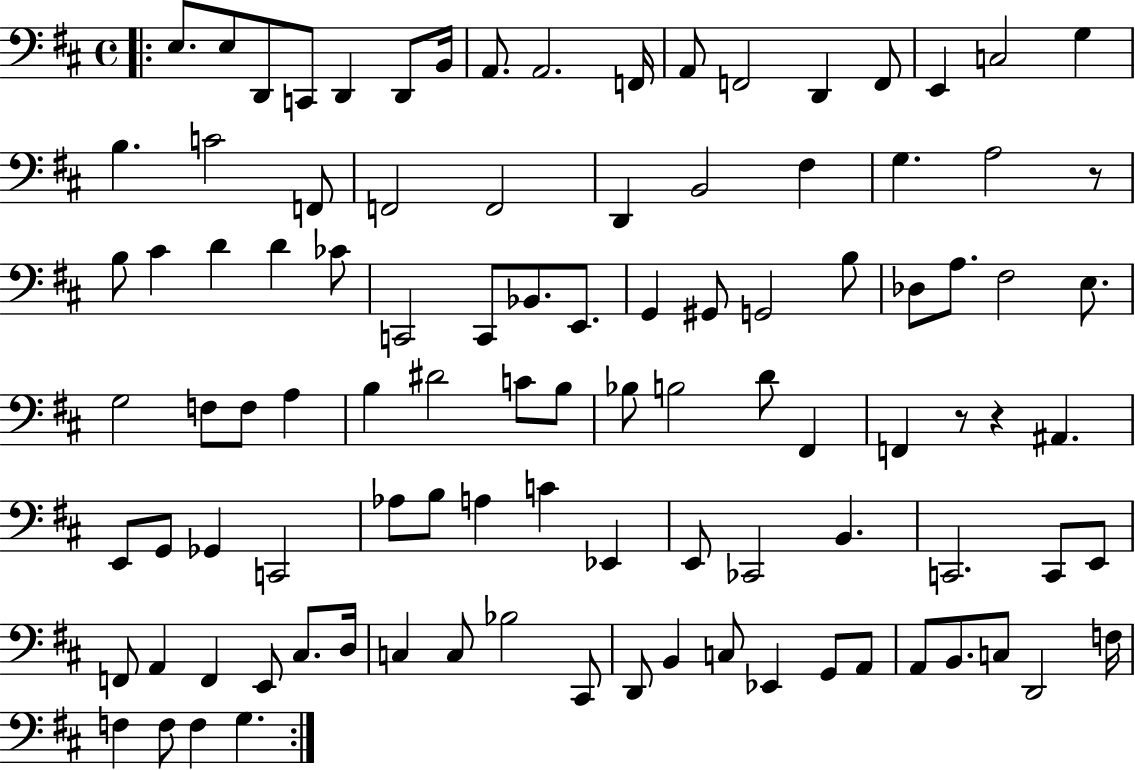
X:1
T:
M:C
L:1/8
K:D clef=bass
|: E,3/2 E, D,, =C,, D,,2 D,, B,,/2 | A,,3/2 A,,6 =F,,/2 | A,, =F,,4 D,,2 =F,, | E,,2 =C,4 G,2 |
B,3 =C4 =F,, | =F,,4 =F,,4 | D,,2 B,,4 F,2 | G,3 A,4 z |
B, C2 D2 D2 _C | =C,,4 =C,, _B,,3/2 E,,3/2 | G,,2 ^G,, =G,,4 B, | _D, A,3/2 F,4 E,3/2 |
G,4 =F, =F, A,2 | B,2 ^D4 =C B, | _B, =B,4 D F,,2 | =F,,2 z z2 ^A,,3 |
E,, G,, _G,,2 =C,,4 | _A, B, =A,2 =C2 _E,,2 | E,, _C,,4 B,,3 | =C,,6 =C,, E,, |
=F,, A,,2 =F,,2 E,, C,3/2 D,/2 | =C,2 =C, _B,4 ^C,, | D,, B,,2 =C, _E,,2 G,, A,, | A,, B,,3/2 =C, D,,4 =F,/2 |
=F,2 =F, =F,2 G,3 :|